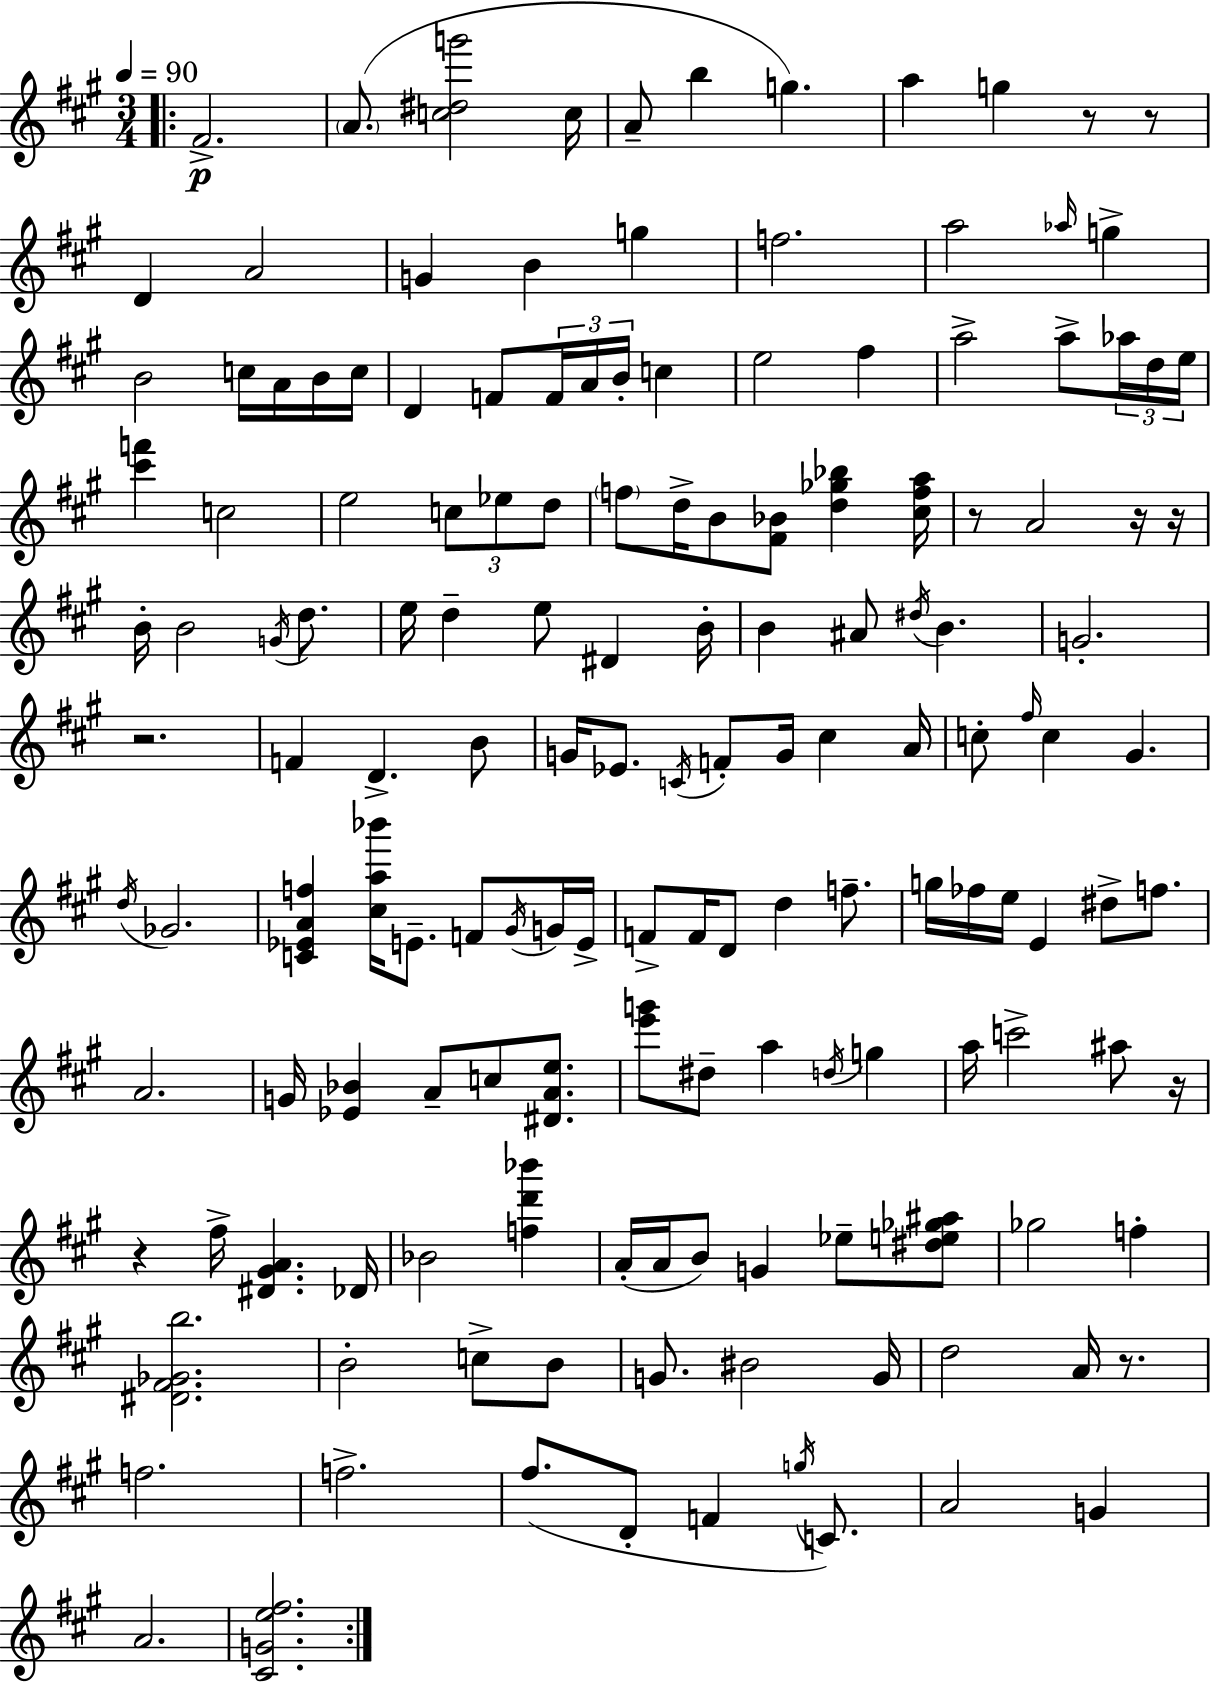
F#4/h. A4/e. [C5,D#5,G6]/h C5/s A4/e B5/q G5/q. A5/q G5/q R/e R/e D4/q A4/h G4/q B4/q G5/q F5/h. A5/h {Ab5/s} G5/q B4/h C5/s A4/s B4/s C5/s D4/q F4/e 3(F4/s A4/s B4/s) C5/q E5/h F#5/q A5/h A5/e 3(Ab5/s D5/s E5/s) [C#6,F6]/q C5/h E5/h 3(C5/e Eb5/e D5/e) F5/e D5/s B4/e [F#4,Bb4]/e [D5,Gb5,Bb5]/q [C#5,F5,A5]/s R/e A4/h R/s R/s B4/s B4/h {G4/s} D5/e. E5/s D5/q E5/e D#4/q B4/s B4/q A#4/e {D#5/s} B4/q. G4/h. R/h. F4/q D4/q. B4/e G4/s Eb4/e. {C4/s} F4/e G4/s C#5/q A4/s C5/e {F#5/s} C5/q G#4/q. {D5/s} Gb4/h. [C4,Eb4,A4,F5]/q [C#5,A5,Bb6]/s E4/e. F4/e {G#4/s} G4/s E4/s F4/e F4/s D4/e D5/q F5/e. G5/s Fb5/s E5/s E4/q D#5/e F5/e. A4/h. G4/s [Eb4,Bb4]/q A4/e C5/e [D#4,A4,E5]/e. [E6,G6]/e D#5/e A5/q {D5/s} G5/q A5/s C6/h A#5/e R/s R/q F#5/s [D#4,G#4,A4]/q. Db4/s Bb4/h [F5,D6,Bb6]/q A4/s A4/s B4/e G4/q Eb5/e [D#5,E5,Gb5,A#5]/e Gb5/h F5/q [D#4,F#4,Gb4,B5]/h. B4/h C5/e B4/e G4/e. B#4/h G4/s D5/h A4/s R/e. F5/h. F5/h. F#5/e. D4/e F4/q {G5/s} C4/e. A4/h G4/q A4/h. [C#4,G4,E5,F#5]/h.